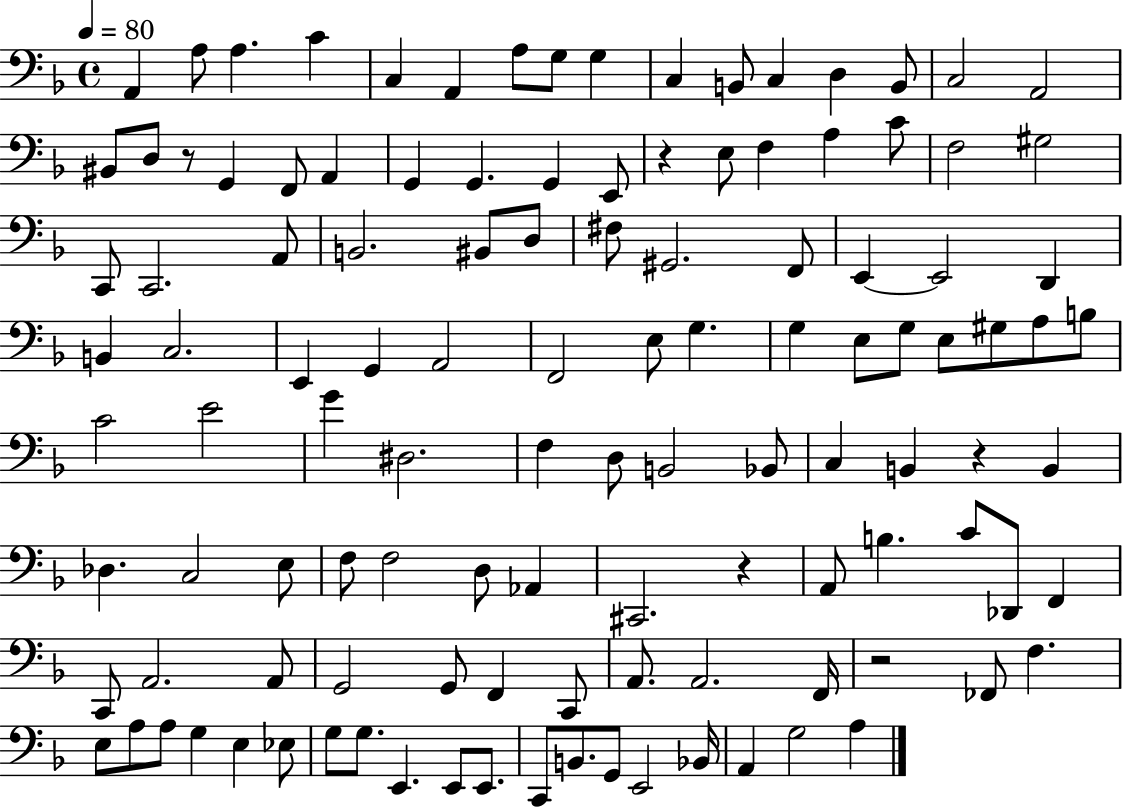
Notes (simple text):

A2/q A3/e A3/q. C4/q C3/q A2/q A3/e G3/e G3/q C3/q B2/e C3/q D3/q B2/e C3/h A2/h B#2/e D3/e R/e G2/q F2/e A2/q G2/q G2/q. G2/q E2/e R/q E3/e F3/q A3/q C4/e F3/h G#3/h C2/e C2/h. A2/e B2/h. B#2/e D3/e F#3/e G#2/h. F2/e E2/q E2/h D2/q B2/q C3/h. E2/q G2/q A2/h F2/h E3/e G3/q. G3/q E3/e G3/e E3/e G#3/e A3/e B3/e C4/h E4/h G4/q D#3/h. F3/q D3/e B2/h Bb2/e C3/q B2/q R/q B2/q Db3/q. C3/h E3/e F3/e F3/h D3/e Ab2/q C#2/h. R/q A2/e B3/q. C4/e Db2/e F2/q C2/e A2/h. A2/e G2/h G2/e F2/q C2/e A2/e. A2/h. F2/s R/h Fb2/e F3/q. E3/e A3/e A3/e G3/q E3/q Eb3/e G3/e G3/e. E2/q. E2/e E2/e. C2/e B2/e. G2/e E2/h Bb2/s A2/q G3/h A3/q